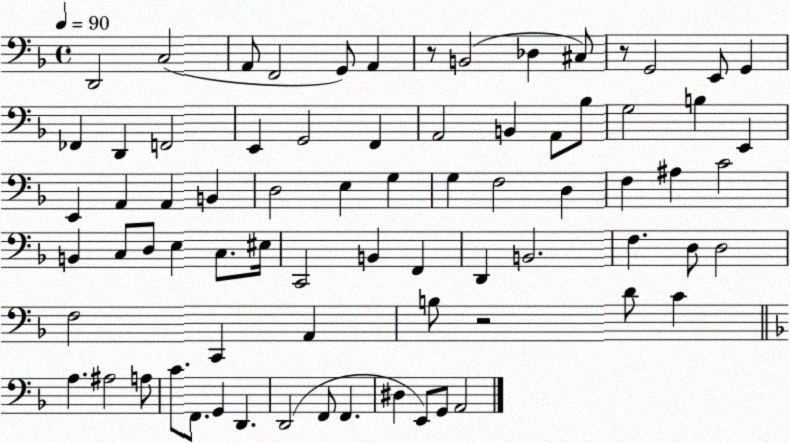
X:1
T:
M:C
L:1/8
Q:1/4=90
K:F clef=bass
D,,4 (C,4 | A,, F,,4 G,,) A,,2 | z (=B,,4 _D,2 ^C,) | z G,,4 E,, G,,2 |
_F,,2 D,,2 =F,,4 | E,,2 G,,4 F,,2 | A,,4 =B,,2 A,, _B, | G,4 =B,2 E,,2 |
E,,2 A,,2 A,,2 =B,,2 | D,4 E,2 G,2 | G,2 F,4 D,2 | F,2 ^A,2 C4 |
=B,,2 C, D, E,2 C,3/2 ^E,/2 | C,,4 =B,,2 F,,2 | D,,2 =B,,6 | F,3 D, D,4 |
F,4 C,,2 A,,2 | =B, z4 D C2 ||
K:F clef=bass
A,3 ^A,4 =A, | C3/2 F,,3/2 G,,2 D,,3 | (D,,4 F,, F,,3 | ^D,2 E,,) G,, A,,4 |]